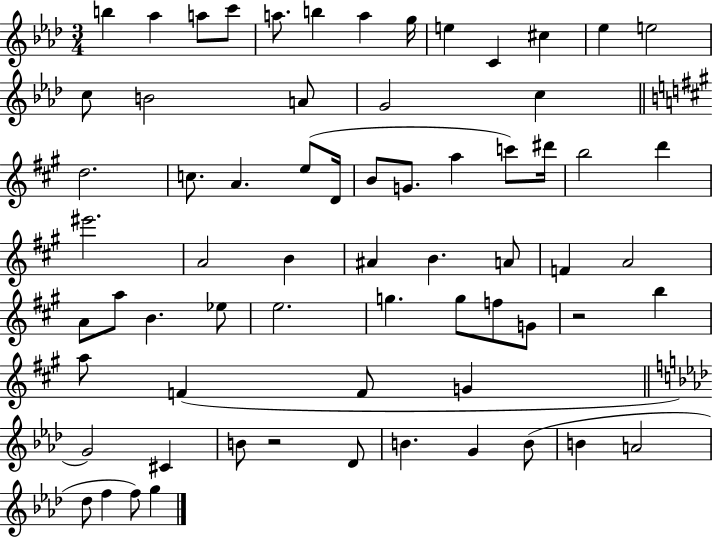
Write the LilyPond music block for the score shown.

{
  \clef treble
  \numericTimeSignature
  \time 3/4
  \key aes \major
  b''4 aes''4 a''8 c'''8 | a''8. b''4 a''4 g''16 | e''4 c'4 cis''4 | ees''4 e''2 | \break c''8 b'2 a'8 | g'2 c''4 | \bar "||" \break \key a \major d''2. | c''8. a'4. e''8( d'16 | b'8 g'8. a''4 c'''8) dis'''16 | b''2 d'''4 | \break eis'''2. | a'2 b'4 | ais'4 b'4. a'8 | f'4 a'2 | \break a'8 a''8 b'4. ees''8 | e''2. | g''4. g''8 f''8 g'8 | r2 b''4 | \break a''8 f'4( f'8 g'4 | \bar "||" \break \key aes \major g'2) cis'4 | b'8 r2 des'8 | b'4. g'4 b'8( | b'4 a'2 | \break des''8 f''4 f''8) g''4 | \bar "|."
}